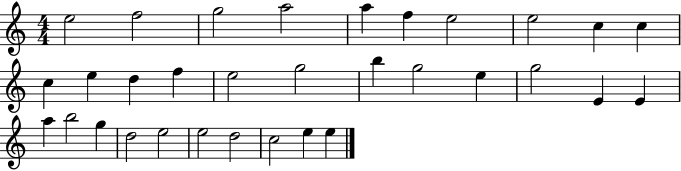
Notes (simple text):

E5/h F5/h G5/h A5/h A5/q F5/q E5/h E5/h C5/q C5/q C5/q E5/q D5/q F5/q E5/h G5/h B5/q G5/h E5/q G5/h E4/q E4/q A5/q B5/h G5/q D5/h E5/h E5/h D5/h C5/h E5/q E5/q